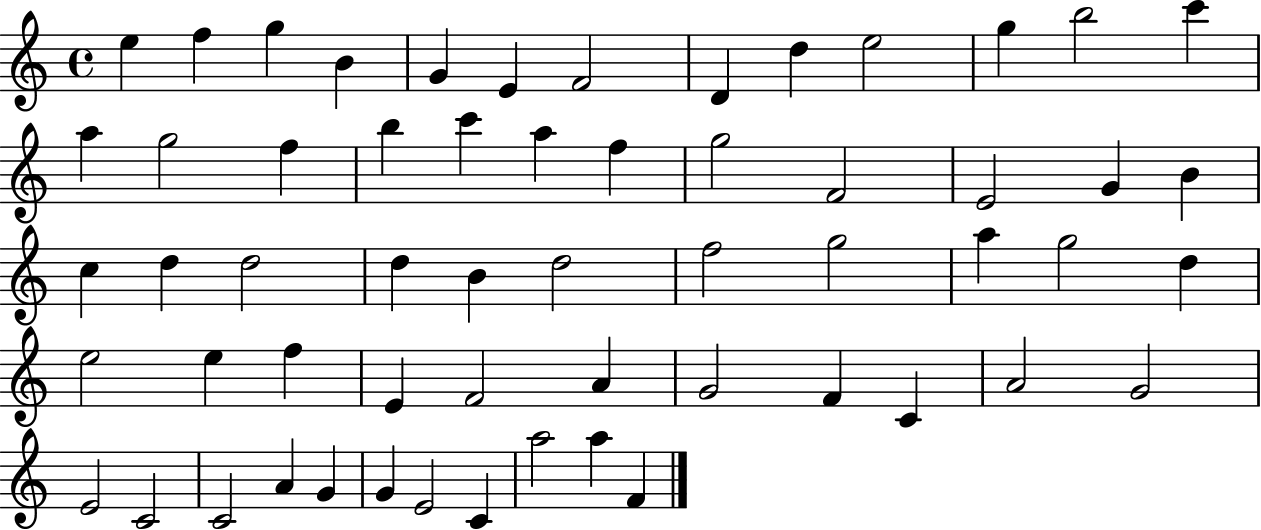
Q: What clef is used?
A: treble